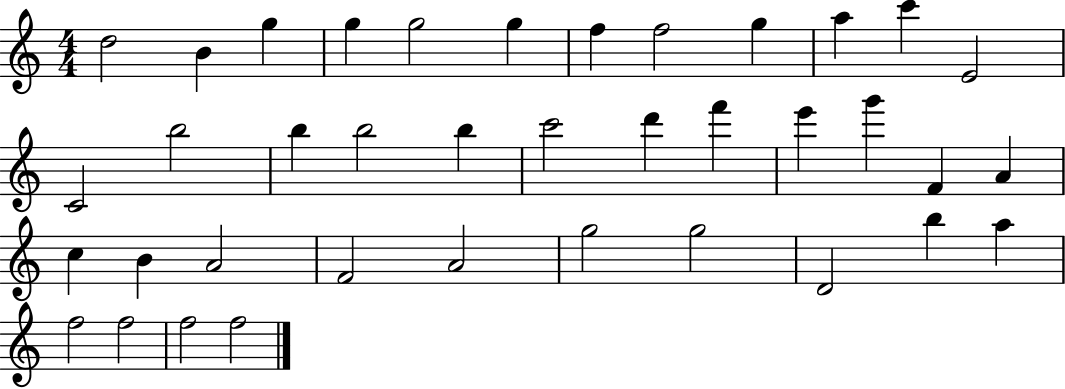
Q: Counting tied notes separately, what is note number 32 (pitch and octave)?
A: D4